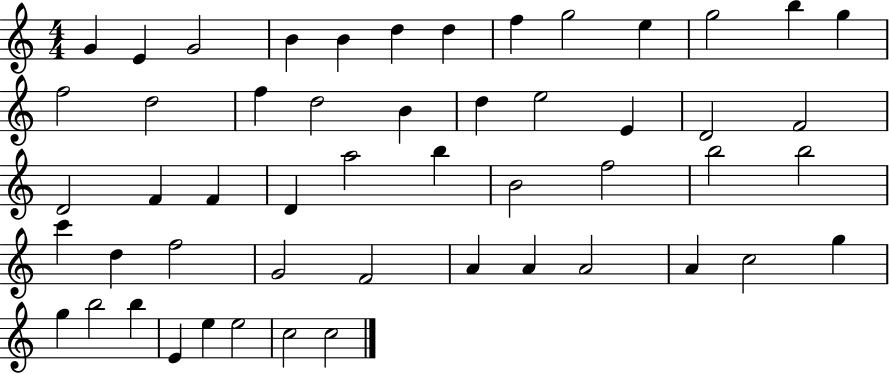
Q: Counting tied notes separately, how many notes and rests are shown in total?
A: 52